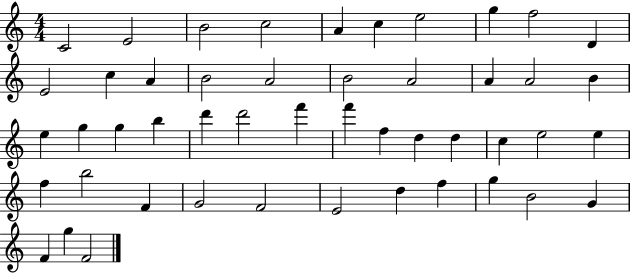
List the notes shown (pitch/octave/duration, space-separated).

C4/h E4/h B4/h C5/h A4/q C5/q E5/h G5/q F5/h D4/q E4/h C5/q A4/q B4/h A4/h B4/h A4/h A4/q A4/h B4/q E5/q G5/q G5/q B5/q D6/q D6/h F6/q F6/q F5/q D5/q D5/q C5/q E5/h E5/q F5/q B5/h F4/q G4/h F4/h E4/h D5/q F5/q G5/q B4/h G4/q F4/q G5/q F4/h